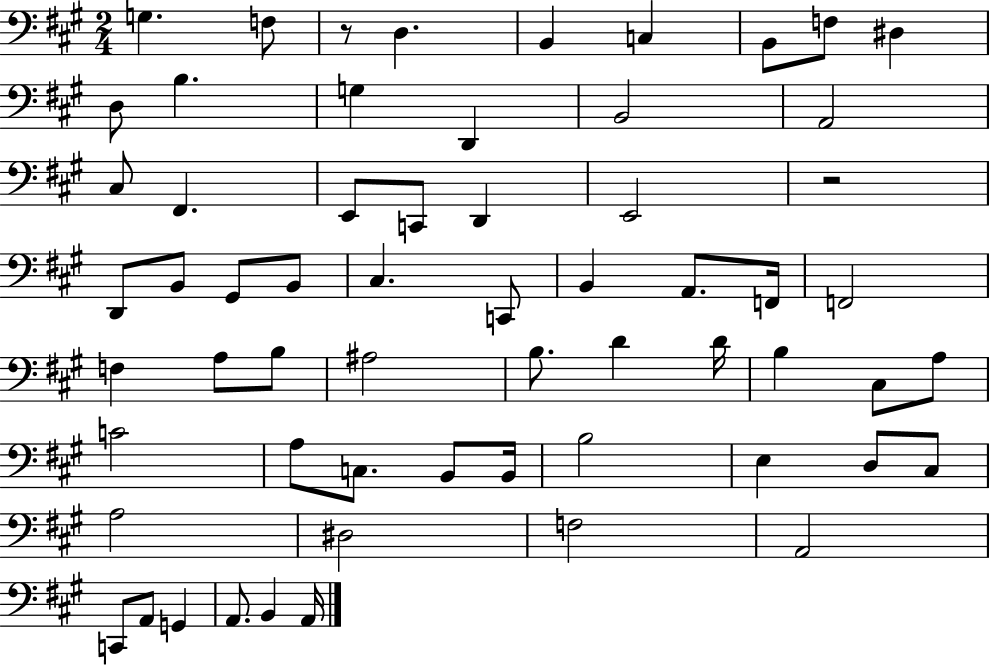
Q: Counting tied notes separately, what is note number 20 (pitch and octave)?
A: E2